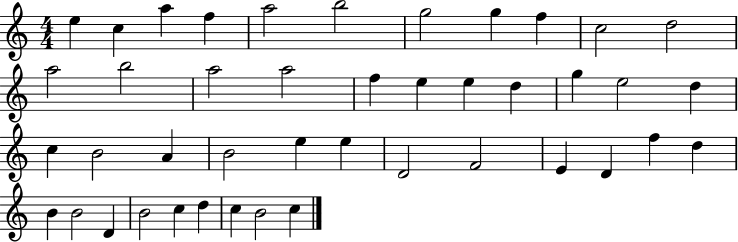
E5/q C5/q A5/q F5/q A5/h B5/h G5/h G5/q F5/q C5/h D5/h A5/h B5/h A5/h A5/h F5/q E5/q E5/q D5/q G5/q E5/h D5/q C5/q B4/h A4/q B4/h E5/q E5/q D4/h F4/h E4/q D4/q F5/q D5/q B4/q B4/h D4/q B4/h C5/q D5/q C5/q B4/h C5/q